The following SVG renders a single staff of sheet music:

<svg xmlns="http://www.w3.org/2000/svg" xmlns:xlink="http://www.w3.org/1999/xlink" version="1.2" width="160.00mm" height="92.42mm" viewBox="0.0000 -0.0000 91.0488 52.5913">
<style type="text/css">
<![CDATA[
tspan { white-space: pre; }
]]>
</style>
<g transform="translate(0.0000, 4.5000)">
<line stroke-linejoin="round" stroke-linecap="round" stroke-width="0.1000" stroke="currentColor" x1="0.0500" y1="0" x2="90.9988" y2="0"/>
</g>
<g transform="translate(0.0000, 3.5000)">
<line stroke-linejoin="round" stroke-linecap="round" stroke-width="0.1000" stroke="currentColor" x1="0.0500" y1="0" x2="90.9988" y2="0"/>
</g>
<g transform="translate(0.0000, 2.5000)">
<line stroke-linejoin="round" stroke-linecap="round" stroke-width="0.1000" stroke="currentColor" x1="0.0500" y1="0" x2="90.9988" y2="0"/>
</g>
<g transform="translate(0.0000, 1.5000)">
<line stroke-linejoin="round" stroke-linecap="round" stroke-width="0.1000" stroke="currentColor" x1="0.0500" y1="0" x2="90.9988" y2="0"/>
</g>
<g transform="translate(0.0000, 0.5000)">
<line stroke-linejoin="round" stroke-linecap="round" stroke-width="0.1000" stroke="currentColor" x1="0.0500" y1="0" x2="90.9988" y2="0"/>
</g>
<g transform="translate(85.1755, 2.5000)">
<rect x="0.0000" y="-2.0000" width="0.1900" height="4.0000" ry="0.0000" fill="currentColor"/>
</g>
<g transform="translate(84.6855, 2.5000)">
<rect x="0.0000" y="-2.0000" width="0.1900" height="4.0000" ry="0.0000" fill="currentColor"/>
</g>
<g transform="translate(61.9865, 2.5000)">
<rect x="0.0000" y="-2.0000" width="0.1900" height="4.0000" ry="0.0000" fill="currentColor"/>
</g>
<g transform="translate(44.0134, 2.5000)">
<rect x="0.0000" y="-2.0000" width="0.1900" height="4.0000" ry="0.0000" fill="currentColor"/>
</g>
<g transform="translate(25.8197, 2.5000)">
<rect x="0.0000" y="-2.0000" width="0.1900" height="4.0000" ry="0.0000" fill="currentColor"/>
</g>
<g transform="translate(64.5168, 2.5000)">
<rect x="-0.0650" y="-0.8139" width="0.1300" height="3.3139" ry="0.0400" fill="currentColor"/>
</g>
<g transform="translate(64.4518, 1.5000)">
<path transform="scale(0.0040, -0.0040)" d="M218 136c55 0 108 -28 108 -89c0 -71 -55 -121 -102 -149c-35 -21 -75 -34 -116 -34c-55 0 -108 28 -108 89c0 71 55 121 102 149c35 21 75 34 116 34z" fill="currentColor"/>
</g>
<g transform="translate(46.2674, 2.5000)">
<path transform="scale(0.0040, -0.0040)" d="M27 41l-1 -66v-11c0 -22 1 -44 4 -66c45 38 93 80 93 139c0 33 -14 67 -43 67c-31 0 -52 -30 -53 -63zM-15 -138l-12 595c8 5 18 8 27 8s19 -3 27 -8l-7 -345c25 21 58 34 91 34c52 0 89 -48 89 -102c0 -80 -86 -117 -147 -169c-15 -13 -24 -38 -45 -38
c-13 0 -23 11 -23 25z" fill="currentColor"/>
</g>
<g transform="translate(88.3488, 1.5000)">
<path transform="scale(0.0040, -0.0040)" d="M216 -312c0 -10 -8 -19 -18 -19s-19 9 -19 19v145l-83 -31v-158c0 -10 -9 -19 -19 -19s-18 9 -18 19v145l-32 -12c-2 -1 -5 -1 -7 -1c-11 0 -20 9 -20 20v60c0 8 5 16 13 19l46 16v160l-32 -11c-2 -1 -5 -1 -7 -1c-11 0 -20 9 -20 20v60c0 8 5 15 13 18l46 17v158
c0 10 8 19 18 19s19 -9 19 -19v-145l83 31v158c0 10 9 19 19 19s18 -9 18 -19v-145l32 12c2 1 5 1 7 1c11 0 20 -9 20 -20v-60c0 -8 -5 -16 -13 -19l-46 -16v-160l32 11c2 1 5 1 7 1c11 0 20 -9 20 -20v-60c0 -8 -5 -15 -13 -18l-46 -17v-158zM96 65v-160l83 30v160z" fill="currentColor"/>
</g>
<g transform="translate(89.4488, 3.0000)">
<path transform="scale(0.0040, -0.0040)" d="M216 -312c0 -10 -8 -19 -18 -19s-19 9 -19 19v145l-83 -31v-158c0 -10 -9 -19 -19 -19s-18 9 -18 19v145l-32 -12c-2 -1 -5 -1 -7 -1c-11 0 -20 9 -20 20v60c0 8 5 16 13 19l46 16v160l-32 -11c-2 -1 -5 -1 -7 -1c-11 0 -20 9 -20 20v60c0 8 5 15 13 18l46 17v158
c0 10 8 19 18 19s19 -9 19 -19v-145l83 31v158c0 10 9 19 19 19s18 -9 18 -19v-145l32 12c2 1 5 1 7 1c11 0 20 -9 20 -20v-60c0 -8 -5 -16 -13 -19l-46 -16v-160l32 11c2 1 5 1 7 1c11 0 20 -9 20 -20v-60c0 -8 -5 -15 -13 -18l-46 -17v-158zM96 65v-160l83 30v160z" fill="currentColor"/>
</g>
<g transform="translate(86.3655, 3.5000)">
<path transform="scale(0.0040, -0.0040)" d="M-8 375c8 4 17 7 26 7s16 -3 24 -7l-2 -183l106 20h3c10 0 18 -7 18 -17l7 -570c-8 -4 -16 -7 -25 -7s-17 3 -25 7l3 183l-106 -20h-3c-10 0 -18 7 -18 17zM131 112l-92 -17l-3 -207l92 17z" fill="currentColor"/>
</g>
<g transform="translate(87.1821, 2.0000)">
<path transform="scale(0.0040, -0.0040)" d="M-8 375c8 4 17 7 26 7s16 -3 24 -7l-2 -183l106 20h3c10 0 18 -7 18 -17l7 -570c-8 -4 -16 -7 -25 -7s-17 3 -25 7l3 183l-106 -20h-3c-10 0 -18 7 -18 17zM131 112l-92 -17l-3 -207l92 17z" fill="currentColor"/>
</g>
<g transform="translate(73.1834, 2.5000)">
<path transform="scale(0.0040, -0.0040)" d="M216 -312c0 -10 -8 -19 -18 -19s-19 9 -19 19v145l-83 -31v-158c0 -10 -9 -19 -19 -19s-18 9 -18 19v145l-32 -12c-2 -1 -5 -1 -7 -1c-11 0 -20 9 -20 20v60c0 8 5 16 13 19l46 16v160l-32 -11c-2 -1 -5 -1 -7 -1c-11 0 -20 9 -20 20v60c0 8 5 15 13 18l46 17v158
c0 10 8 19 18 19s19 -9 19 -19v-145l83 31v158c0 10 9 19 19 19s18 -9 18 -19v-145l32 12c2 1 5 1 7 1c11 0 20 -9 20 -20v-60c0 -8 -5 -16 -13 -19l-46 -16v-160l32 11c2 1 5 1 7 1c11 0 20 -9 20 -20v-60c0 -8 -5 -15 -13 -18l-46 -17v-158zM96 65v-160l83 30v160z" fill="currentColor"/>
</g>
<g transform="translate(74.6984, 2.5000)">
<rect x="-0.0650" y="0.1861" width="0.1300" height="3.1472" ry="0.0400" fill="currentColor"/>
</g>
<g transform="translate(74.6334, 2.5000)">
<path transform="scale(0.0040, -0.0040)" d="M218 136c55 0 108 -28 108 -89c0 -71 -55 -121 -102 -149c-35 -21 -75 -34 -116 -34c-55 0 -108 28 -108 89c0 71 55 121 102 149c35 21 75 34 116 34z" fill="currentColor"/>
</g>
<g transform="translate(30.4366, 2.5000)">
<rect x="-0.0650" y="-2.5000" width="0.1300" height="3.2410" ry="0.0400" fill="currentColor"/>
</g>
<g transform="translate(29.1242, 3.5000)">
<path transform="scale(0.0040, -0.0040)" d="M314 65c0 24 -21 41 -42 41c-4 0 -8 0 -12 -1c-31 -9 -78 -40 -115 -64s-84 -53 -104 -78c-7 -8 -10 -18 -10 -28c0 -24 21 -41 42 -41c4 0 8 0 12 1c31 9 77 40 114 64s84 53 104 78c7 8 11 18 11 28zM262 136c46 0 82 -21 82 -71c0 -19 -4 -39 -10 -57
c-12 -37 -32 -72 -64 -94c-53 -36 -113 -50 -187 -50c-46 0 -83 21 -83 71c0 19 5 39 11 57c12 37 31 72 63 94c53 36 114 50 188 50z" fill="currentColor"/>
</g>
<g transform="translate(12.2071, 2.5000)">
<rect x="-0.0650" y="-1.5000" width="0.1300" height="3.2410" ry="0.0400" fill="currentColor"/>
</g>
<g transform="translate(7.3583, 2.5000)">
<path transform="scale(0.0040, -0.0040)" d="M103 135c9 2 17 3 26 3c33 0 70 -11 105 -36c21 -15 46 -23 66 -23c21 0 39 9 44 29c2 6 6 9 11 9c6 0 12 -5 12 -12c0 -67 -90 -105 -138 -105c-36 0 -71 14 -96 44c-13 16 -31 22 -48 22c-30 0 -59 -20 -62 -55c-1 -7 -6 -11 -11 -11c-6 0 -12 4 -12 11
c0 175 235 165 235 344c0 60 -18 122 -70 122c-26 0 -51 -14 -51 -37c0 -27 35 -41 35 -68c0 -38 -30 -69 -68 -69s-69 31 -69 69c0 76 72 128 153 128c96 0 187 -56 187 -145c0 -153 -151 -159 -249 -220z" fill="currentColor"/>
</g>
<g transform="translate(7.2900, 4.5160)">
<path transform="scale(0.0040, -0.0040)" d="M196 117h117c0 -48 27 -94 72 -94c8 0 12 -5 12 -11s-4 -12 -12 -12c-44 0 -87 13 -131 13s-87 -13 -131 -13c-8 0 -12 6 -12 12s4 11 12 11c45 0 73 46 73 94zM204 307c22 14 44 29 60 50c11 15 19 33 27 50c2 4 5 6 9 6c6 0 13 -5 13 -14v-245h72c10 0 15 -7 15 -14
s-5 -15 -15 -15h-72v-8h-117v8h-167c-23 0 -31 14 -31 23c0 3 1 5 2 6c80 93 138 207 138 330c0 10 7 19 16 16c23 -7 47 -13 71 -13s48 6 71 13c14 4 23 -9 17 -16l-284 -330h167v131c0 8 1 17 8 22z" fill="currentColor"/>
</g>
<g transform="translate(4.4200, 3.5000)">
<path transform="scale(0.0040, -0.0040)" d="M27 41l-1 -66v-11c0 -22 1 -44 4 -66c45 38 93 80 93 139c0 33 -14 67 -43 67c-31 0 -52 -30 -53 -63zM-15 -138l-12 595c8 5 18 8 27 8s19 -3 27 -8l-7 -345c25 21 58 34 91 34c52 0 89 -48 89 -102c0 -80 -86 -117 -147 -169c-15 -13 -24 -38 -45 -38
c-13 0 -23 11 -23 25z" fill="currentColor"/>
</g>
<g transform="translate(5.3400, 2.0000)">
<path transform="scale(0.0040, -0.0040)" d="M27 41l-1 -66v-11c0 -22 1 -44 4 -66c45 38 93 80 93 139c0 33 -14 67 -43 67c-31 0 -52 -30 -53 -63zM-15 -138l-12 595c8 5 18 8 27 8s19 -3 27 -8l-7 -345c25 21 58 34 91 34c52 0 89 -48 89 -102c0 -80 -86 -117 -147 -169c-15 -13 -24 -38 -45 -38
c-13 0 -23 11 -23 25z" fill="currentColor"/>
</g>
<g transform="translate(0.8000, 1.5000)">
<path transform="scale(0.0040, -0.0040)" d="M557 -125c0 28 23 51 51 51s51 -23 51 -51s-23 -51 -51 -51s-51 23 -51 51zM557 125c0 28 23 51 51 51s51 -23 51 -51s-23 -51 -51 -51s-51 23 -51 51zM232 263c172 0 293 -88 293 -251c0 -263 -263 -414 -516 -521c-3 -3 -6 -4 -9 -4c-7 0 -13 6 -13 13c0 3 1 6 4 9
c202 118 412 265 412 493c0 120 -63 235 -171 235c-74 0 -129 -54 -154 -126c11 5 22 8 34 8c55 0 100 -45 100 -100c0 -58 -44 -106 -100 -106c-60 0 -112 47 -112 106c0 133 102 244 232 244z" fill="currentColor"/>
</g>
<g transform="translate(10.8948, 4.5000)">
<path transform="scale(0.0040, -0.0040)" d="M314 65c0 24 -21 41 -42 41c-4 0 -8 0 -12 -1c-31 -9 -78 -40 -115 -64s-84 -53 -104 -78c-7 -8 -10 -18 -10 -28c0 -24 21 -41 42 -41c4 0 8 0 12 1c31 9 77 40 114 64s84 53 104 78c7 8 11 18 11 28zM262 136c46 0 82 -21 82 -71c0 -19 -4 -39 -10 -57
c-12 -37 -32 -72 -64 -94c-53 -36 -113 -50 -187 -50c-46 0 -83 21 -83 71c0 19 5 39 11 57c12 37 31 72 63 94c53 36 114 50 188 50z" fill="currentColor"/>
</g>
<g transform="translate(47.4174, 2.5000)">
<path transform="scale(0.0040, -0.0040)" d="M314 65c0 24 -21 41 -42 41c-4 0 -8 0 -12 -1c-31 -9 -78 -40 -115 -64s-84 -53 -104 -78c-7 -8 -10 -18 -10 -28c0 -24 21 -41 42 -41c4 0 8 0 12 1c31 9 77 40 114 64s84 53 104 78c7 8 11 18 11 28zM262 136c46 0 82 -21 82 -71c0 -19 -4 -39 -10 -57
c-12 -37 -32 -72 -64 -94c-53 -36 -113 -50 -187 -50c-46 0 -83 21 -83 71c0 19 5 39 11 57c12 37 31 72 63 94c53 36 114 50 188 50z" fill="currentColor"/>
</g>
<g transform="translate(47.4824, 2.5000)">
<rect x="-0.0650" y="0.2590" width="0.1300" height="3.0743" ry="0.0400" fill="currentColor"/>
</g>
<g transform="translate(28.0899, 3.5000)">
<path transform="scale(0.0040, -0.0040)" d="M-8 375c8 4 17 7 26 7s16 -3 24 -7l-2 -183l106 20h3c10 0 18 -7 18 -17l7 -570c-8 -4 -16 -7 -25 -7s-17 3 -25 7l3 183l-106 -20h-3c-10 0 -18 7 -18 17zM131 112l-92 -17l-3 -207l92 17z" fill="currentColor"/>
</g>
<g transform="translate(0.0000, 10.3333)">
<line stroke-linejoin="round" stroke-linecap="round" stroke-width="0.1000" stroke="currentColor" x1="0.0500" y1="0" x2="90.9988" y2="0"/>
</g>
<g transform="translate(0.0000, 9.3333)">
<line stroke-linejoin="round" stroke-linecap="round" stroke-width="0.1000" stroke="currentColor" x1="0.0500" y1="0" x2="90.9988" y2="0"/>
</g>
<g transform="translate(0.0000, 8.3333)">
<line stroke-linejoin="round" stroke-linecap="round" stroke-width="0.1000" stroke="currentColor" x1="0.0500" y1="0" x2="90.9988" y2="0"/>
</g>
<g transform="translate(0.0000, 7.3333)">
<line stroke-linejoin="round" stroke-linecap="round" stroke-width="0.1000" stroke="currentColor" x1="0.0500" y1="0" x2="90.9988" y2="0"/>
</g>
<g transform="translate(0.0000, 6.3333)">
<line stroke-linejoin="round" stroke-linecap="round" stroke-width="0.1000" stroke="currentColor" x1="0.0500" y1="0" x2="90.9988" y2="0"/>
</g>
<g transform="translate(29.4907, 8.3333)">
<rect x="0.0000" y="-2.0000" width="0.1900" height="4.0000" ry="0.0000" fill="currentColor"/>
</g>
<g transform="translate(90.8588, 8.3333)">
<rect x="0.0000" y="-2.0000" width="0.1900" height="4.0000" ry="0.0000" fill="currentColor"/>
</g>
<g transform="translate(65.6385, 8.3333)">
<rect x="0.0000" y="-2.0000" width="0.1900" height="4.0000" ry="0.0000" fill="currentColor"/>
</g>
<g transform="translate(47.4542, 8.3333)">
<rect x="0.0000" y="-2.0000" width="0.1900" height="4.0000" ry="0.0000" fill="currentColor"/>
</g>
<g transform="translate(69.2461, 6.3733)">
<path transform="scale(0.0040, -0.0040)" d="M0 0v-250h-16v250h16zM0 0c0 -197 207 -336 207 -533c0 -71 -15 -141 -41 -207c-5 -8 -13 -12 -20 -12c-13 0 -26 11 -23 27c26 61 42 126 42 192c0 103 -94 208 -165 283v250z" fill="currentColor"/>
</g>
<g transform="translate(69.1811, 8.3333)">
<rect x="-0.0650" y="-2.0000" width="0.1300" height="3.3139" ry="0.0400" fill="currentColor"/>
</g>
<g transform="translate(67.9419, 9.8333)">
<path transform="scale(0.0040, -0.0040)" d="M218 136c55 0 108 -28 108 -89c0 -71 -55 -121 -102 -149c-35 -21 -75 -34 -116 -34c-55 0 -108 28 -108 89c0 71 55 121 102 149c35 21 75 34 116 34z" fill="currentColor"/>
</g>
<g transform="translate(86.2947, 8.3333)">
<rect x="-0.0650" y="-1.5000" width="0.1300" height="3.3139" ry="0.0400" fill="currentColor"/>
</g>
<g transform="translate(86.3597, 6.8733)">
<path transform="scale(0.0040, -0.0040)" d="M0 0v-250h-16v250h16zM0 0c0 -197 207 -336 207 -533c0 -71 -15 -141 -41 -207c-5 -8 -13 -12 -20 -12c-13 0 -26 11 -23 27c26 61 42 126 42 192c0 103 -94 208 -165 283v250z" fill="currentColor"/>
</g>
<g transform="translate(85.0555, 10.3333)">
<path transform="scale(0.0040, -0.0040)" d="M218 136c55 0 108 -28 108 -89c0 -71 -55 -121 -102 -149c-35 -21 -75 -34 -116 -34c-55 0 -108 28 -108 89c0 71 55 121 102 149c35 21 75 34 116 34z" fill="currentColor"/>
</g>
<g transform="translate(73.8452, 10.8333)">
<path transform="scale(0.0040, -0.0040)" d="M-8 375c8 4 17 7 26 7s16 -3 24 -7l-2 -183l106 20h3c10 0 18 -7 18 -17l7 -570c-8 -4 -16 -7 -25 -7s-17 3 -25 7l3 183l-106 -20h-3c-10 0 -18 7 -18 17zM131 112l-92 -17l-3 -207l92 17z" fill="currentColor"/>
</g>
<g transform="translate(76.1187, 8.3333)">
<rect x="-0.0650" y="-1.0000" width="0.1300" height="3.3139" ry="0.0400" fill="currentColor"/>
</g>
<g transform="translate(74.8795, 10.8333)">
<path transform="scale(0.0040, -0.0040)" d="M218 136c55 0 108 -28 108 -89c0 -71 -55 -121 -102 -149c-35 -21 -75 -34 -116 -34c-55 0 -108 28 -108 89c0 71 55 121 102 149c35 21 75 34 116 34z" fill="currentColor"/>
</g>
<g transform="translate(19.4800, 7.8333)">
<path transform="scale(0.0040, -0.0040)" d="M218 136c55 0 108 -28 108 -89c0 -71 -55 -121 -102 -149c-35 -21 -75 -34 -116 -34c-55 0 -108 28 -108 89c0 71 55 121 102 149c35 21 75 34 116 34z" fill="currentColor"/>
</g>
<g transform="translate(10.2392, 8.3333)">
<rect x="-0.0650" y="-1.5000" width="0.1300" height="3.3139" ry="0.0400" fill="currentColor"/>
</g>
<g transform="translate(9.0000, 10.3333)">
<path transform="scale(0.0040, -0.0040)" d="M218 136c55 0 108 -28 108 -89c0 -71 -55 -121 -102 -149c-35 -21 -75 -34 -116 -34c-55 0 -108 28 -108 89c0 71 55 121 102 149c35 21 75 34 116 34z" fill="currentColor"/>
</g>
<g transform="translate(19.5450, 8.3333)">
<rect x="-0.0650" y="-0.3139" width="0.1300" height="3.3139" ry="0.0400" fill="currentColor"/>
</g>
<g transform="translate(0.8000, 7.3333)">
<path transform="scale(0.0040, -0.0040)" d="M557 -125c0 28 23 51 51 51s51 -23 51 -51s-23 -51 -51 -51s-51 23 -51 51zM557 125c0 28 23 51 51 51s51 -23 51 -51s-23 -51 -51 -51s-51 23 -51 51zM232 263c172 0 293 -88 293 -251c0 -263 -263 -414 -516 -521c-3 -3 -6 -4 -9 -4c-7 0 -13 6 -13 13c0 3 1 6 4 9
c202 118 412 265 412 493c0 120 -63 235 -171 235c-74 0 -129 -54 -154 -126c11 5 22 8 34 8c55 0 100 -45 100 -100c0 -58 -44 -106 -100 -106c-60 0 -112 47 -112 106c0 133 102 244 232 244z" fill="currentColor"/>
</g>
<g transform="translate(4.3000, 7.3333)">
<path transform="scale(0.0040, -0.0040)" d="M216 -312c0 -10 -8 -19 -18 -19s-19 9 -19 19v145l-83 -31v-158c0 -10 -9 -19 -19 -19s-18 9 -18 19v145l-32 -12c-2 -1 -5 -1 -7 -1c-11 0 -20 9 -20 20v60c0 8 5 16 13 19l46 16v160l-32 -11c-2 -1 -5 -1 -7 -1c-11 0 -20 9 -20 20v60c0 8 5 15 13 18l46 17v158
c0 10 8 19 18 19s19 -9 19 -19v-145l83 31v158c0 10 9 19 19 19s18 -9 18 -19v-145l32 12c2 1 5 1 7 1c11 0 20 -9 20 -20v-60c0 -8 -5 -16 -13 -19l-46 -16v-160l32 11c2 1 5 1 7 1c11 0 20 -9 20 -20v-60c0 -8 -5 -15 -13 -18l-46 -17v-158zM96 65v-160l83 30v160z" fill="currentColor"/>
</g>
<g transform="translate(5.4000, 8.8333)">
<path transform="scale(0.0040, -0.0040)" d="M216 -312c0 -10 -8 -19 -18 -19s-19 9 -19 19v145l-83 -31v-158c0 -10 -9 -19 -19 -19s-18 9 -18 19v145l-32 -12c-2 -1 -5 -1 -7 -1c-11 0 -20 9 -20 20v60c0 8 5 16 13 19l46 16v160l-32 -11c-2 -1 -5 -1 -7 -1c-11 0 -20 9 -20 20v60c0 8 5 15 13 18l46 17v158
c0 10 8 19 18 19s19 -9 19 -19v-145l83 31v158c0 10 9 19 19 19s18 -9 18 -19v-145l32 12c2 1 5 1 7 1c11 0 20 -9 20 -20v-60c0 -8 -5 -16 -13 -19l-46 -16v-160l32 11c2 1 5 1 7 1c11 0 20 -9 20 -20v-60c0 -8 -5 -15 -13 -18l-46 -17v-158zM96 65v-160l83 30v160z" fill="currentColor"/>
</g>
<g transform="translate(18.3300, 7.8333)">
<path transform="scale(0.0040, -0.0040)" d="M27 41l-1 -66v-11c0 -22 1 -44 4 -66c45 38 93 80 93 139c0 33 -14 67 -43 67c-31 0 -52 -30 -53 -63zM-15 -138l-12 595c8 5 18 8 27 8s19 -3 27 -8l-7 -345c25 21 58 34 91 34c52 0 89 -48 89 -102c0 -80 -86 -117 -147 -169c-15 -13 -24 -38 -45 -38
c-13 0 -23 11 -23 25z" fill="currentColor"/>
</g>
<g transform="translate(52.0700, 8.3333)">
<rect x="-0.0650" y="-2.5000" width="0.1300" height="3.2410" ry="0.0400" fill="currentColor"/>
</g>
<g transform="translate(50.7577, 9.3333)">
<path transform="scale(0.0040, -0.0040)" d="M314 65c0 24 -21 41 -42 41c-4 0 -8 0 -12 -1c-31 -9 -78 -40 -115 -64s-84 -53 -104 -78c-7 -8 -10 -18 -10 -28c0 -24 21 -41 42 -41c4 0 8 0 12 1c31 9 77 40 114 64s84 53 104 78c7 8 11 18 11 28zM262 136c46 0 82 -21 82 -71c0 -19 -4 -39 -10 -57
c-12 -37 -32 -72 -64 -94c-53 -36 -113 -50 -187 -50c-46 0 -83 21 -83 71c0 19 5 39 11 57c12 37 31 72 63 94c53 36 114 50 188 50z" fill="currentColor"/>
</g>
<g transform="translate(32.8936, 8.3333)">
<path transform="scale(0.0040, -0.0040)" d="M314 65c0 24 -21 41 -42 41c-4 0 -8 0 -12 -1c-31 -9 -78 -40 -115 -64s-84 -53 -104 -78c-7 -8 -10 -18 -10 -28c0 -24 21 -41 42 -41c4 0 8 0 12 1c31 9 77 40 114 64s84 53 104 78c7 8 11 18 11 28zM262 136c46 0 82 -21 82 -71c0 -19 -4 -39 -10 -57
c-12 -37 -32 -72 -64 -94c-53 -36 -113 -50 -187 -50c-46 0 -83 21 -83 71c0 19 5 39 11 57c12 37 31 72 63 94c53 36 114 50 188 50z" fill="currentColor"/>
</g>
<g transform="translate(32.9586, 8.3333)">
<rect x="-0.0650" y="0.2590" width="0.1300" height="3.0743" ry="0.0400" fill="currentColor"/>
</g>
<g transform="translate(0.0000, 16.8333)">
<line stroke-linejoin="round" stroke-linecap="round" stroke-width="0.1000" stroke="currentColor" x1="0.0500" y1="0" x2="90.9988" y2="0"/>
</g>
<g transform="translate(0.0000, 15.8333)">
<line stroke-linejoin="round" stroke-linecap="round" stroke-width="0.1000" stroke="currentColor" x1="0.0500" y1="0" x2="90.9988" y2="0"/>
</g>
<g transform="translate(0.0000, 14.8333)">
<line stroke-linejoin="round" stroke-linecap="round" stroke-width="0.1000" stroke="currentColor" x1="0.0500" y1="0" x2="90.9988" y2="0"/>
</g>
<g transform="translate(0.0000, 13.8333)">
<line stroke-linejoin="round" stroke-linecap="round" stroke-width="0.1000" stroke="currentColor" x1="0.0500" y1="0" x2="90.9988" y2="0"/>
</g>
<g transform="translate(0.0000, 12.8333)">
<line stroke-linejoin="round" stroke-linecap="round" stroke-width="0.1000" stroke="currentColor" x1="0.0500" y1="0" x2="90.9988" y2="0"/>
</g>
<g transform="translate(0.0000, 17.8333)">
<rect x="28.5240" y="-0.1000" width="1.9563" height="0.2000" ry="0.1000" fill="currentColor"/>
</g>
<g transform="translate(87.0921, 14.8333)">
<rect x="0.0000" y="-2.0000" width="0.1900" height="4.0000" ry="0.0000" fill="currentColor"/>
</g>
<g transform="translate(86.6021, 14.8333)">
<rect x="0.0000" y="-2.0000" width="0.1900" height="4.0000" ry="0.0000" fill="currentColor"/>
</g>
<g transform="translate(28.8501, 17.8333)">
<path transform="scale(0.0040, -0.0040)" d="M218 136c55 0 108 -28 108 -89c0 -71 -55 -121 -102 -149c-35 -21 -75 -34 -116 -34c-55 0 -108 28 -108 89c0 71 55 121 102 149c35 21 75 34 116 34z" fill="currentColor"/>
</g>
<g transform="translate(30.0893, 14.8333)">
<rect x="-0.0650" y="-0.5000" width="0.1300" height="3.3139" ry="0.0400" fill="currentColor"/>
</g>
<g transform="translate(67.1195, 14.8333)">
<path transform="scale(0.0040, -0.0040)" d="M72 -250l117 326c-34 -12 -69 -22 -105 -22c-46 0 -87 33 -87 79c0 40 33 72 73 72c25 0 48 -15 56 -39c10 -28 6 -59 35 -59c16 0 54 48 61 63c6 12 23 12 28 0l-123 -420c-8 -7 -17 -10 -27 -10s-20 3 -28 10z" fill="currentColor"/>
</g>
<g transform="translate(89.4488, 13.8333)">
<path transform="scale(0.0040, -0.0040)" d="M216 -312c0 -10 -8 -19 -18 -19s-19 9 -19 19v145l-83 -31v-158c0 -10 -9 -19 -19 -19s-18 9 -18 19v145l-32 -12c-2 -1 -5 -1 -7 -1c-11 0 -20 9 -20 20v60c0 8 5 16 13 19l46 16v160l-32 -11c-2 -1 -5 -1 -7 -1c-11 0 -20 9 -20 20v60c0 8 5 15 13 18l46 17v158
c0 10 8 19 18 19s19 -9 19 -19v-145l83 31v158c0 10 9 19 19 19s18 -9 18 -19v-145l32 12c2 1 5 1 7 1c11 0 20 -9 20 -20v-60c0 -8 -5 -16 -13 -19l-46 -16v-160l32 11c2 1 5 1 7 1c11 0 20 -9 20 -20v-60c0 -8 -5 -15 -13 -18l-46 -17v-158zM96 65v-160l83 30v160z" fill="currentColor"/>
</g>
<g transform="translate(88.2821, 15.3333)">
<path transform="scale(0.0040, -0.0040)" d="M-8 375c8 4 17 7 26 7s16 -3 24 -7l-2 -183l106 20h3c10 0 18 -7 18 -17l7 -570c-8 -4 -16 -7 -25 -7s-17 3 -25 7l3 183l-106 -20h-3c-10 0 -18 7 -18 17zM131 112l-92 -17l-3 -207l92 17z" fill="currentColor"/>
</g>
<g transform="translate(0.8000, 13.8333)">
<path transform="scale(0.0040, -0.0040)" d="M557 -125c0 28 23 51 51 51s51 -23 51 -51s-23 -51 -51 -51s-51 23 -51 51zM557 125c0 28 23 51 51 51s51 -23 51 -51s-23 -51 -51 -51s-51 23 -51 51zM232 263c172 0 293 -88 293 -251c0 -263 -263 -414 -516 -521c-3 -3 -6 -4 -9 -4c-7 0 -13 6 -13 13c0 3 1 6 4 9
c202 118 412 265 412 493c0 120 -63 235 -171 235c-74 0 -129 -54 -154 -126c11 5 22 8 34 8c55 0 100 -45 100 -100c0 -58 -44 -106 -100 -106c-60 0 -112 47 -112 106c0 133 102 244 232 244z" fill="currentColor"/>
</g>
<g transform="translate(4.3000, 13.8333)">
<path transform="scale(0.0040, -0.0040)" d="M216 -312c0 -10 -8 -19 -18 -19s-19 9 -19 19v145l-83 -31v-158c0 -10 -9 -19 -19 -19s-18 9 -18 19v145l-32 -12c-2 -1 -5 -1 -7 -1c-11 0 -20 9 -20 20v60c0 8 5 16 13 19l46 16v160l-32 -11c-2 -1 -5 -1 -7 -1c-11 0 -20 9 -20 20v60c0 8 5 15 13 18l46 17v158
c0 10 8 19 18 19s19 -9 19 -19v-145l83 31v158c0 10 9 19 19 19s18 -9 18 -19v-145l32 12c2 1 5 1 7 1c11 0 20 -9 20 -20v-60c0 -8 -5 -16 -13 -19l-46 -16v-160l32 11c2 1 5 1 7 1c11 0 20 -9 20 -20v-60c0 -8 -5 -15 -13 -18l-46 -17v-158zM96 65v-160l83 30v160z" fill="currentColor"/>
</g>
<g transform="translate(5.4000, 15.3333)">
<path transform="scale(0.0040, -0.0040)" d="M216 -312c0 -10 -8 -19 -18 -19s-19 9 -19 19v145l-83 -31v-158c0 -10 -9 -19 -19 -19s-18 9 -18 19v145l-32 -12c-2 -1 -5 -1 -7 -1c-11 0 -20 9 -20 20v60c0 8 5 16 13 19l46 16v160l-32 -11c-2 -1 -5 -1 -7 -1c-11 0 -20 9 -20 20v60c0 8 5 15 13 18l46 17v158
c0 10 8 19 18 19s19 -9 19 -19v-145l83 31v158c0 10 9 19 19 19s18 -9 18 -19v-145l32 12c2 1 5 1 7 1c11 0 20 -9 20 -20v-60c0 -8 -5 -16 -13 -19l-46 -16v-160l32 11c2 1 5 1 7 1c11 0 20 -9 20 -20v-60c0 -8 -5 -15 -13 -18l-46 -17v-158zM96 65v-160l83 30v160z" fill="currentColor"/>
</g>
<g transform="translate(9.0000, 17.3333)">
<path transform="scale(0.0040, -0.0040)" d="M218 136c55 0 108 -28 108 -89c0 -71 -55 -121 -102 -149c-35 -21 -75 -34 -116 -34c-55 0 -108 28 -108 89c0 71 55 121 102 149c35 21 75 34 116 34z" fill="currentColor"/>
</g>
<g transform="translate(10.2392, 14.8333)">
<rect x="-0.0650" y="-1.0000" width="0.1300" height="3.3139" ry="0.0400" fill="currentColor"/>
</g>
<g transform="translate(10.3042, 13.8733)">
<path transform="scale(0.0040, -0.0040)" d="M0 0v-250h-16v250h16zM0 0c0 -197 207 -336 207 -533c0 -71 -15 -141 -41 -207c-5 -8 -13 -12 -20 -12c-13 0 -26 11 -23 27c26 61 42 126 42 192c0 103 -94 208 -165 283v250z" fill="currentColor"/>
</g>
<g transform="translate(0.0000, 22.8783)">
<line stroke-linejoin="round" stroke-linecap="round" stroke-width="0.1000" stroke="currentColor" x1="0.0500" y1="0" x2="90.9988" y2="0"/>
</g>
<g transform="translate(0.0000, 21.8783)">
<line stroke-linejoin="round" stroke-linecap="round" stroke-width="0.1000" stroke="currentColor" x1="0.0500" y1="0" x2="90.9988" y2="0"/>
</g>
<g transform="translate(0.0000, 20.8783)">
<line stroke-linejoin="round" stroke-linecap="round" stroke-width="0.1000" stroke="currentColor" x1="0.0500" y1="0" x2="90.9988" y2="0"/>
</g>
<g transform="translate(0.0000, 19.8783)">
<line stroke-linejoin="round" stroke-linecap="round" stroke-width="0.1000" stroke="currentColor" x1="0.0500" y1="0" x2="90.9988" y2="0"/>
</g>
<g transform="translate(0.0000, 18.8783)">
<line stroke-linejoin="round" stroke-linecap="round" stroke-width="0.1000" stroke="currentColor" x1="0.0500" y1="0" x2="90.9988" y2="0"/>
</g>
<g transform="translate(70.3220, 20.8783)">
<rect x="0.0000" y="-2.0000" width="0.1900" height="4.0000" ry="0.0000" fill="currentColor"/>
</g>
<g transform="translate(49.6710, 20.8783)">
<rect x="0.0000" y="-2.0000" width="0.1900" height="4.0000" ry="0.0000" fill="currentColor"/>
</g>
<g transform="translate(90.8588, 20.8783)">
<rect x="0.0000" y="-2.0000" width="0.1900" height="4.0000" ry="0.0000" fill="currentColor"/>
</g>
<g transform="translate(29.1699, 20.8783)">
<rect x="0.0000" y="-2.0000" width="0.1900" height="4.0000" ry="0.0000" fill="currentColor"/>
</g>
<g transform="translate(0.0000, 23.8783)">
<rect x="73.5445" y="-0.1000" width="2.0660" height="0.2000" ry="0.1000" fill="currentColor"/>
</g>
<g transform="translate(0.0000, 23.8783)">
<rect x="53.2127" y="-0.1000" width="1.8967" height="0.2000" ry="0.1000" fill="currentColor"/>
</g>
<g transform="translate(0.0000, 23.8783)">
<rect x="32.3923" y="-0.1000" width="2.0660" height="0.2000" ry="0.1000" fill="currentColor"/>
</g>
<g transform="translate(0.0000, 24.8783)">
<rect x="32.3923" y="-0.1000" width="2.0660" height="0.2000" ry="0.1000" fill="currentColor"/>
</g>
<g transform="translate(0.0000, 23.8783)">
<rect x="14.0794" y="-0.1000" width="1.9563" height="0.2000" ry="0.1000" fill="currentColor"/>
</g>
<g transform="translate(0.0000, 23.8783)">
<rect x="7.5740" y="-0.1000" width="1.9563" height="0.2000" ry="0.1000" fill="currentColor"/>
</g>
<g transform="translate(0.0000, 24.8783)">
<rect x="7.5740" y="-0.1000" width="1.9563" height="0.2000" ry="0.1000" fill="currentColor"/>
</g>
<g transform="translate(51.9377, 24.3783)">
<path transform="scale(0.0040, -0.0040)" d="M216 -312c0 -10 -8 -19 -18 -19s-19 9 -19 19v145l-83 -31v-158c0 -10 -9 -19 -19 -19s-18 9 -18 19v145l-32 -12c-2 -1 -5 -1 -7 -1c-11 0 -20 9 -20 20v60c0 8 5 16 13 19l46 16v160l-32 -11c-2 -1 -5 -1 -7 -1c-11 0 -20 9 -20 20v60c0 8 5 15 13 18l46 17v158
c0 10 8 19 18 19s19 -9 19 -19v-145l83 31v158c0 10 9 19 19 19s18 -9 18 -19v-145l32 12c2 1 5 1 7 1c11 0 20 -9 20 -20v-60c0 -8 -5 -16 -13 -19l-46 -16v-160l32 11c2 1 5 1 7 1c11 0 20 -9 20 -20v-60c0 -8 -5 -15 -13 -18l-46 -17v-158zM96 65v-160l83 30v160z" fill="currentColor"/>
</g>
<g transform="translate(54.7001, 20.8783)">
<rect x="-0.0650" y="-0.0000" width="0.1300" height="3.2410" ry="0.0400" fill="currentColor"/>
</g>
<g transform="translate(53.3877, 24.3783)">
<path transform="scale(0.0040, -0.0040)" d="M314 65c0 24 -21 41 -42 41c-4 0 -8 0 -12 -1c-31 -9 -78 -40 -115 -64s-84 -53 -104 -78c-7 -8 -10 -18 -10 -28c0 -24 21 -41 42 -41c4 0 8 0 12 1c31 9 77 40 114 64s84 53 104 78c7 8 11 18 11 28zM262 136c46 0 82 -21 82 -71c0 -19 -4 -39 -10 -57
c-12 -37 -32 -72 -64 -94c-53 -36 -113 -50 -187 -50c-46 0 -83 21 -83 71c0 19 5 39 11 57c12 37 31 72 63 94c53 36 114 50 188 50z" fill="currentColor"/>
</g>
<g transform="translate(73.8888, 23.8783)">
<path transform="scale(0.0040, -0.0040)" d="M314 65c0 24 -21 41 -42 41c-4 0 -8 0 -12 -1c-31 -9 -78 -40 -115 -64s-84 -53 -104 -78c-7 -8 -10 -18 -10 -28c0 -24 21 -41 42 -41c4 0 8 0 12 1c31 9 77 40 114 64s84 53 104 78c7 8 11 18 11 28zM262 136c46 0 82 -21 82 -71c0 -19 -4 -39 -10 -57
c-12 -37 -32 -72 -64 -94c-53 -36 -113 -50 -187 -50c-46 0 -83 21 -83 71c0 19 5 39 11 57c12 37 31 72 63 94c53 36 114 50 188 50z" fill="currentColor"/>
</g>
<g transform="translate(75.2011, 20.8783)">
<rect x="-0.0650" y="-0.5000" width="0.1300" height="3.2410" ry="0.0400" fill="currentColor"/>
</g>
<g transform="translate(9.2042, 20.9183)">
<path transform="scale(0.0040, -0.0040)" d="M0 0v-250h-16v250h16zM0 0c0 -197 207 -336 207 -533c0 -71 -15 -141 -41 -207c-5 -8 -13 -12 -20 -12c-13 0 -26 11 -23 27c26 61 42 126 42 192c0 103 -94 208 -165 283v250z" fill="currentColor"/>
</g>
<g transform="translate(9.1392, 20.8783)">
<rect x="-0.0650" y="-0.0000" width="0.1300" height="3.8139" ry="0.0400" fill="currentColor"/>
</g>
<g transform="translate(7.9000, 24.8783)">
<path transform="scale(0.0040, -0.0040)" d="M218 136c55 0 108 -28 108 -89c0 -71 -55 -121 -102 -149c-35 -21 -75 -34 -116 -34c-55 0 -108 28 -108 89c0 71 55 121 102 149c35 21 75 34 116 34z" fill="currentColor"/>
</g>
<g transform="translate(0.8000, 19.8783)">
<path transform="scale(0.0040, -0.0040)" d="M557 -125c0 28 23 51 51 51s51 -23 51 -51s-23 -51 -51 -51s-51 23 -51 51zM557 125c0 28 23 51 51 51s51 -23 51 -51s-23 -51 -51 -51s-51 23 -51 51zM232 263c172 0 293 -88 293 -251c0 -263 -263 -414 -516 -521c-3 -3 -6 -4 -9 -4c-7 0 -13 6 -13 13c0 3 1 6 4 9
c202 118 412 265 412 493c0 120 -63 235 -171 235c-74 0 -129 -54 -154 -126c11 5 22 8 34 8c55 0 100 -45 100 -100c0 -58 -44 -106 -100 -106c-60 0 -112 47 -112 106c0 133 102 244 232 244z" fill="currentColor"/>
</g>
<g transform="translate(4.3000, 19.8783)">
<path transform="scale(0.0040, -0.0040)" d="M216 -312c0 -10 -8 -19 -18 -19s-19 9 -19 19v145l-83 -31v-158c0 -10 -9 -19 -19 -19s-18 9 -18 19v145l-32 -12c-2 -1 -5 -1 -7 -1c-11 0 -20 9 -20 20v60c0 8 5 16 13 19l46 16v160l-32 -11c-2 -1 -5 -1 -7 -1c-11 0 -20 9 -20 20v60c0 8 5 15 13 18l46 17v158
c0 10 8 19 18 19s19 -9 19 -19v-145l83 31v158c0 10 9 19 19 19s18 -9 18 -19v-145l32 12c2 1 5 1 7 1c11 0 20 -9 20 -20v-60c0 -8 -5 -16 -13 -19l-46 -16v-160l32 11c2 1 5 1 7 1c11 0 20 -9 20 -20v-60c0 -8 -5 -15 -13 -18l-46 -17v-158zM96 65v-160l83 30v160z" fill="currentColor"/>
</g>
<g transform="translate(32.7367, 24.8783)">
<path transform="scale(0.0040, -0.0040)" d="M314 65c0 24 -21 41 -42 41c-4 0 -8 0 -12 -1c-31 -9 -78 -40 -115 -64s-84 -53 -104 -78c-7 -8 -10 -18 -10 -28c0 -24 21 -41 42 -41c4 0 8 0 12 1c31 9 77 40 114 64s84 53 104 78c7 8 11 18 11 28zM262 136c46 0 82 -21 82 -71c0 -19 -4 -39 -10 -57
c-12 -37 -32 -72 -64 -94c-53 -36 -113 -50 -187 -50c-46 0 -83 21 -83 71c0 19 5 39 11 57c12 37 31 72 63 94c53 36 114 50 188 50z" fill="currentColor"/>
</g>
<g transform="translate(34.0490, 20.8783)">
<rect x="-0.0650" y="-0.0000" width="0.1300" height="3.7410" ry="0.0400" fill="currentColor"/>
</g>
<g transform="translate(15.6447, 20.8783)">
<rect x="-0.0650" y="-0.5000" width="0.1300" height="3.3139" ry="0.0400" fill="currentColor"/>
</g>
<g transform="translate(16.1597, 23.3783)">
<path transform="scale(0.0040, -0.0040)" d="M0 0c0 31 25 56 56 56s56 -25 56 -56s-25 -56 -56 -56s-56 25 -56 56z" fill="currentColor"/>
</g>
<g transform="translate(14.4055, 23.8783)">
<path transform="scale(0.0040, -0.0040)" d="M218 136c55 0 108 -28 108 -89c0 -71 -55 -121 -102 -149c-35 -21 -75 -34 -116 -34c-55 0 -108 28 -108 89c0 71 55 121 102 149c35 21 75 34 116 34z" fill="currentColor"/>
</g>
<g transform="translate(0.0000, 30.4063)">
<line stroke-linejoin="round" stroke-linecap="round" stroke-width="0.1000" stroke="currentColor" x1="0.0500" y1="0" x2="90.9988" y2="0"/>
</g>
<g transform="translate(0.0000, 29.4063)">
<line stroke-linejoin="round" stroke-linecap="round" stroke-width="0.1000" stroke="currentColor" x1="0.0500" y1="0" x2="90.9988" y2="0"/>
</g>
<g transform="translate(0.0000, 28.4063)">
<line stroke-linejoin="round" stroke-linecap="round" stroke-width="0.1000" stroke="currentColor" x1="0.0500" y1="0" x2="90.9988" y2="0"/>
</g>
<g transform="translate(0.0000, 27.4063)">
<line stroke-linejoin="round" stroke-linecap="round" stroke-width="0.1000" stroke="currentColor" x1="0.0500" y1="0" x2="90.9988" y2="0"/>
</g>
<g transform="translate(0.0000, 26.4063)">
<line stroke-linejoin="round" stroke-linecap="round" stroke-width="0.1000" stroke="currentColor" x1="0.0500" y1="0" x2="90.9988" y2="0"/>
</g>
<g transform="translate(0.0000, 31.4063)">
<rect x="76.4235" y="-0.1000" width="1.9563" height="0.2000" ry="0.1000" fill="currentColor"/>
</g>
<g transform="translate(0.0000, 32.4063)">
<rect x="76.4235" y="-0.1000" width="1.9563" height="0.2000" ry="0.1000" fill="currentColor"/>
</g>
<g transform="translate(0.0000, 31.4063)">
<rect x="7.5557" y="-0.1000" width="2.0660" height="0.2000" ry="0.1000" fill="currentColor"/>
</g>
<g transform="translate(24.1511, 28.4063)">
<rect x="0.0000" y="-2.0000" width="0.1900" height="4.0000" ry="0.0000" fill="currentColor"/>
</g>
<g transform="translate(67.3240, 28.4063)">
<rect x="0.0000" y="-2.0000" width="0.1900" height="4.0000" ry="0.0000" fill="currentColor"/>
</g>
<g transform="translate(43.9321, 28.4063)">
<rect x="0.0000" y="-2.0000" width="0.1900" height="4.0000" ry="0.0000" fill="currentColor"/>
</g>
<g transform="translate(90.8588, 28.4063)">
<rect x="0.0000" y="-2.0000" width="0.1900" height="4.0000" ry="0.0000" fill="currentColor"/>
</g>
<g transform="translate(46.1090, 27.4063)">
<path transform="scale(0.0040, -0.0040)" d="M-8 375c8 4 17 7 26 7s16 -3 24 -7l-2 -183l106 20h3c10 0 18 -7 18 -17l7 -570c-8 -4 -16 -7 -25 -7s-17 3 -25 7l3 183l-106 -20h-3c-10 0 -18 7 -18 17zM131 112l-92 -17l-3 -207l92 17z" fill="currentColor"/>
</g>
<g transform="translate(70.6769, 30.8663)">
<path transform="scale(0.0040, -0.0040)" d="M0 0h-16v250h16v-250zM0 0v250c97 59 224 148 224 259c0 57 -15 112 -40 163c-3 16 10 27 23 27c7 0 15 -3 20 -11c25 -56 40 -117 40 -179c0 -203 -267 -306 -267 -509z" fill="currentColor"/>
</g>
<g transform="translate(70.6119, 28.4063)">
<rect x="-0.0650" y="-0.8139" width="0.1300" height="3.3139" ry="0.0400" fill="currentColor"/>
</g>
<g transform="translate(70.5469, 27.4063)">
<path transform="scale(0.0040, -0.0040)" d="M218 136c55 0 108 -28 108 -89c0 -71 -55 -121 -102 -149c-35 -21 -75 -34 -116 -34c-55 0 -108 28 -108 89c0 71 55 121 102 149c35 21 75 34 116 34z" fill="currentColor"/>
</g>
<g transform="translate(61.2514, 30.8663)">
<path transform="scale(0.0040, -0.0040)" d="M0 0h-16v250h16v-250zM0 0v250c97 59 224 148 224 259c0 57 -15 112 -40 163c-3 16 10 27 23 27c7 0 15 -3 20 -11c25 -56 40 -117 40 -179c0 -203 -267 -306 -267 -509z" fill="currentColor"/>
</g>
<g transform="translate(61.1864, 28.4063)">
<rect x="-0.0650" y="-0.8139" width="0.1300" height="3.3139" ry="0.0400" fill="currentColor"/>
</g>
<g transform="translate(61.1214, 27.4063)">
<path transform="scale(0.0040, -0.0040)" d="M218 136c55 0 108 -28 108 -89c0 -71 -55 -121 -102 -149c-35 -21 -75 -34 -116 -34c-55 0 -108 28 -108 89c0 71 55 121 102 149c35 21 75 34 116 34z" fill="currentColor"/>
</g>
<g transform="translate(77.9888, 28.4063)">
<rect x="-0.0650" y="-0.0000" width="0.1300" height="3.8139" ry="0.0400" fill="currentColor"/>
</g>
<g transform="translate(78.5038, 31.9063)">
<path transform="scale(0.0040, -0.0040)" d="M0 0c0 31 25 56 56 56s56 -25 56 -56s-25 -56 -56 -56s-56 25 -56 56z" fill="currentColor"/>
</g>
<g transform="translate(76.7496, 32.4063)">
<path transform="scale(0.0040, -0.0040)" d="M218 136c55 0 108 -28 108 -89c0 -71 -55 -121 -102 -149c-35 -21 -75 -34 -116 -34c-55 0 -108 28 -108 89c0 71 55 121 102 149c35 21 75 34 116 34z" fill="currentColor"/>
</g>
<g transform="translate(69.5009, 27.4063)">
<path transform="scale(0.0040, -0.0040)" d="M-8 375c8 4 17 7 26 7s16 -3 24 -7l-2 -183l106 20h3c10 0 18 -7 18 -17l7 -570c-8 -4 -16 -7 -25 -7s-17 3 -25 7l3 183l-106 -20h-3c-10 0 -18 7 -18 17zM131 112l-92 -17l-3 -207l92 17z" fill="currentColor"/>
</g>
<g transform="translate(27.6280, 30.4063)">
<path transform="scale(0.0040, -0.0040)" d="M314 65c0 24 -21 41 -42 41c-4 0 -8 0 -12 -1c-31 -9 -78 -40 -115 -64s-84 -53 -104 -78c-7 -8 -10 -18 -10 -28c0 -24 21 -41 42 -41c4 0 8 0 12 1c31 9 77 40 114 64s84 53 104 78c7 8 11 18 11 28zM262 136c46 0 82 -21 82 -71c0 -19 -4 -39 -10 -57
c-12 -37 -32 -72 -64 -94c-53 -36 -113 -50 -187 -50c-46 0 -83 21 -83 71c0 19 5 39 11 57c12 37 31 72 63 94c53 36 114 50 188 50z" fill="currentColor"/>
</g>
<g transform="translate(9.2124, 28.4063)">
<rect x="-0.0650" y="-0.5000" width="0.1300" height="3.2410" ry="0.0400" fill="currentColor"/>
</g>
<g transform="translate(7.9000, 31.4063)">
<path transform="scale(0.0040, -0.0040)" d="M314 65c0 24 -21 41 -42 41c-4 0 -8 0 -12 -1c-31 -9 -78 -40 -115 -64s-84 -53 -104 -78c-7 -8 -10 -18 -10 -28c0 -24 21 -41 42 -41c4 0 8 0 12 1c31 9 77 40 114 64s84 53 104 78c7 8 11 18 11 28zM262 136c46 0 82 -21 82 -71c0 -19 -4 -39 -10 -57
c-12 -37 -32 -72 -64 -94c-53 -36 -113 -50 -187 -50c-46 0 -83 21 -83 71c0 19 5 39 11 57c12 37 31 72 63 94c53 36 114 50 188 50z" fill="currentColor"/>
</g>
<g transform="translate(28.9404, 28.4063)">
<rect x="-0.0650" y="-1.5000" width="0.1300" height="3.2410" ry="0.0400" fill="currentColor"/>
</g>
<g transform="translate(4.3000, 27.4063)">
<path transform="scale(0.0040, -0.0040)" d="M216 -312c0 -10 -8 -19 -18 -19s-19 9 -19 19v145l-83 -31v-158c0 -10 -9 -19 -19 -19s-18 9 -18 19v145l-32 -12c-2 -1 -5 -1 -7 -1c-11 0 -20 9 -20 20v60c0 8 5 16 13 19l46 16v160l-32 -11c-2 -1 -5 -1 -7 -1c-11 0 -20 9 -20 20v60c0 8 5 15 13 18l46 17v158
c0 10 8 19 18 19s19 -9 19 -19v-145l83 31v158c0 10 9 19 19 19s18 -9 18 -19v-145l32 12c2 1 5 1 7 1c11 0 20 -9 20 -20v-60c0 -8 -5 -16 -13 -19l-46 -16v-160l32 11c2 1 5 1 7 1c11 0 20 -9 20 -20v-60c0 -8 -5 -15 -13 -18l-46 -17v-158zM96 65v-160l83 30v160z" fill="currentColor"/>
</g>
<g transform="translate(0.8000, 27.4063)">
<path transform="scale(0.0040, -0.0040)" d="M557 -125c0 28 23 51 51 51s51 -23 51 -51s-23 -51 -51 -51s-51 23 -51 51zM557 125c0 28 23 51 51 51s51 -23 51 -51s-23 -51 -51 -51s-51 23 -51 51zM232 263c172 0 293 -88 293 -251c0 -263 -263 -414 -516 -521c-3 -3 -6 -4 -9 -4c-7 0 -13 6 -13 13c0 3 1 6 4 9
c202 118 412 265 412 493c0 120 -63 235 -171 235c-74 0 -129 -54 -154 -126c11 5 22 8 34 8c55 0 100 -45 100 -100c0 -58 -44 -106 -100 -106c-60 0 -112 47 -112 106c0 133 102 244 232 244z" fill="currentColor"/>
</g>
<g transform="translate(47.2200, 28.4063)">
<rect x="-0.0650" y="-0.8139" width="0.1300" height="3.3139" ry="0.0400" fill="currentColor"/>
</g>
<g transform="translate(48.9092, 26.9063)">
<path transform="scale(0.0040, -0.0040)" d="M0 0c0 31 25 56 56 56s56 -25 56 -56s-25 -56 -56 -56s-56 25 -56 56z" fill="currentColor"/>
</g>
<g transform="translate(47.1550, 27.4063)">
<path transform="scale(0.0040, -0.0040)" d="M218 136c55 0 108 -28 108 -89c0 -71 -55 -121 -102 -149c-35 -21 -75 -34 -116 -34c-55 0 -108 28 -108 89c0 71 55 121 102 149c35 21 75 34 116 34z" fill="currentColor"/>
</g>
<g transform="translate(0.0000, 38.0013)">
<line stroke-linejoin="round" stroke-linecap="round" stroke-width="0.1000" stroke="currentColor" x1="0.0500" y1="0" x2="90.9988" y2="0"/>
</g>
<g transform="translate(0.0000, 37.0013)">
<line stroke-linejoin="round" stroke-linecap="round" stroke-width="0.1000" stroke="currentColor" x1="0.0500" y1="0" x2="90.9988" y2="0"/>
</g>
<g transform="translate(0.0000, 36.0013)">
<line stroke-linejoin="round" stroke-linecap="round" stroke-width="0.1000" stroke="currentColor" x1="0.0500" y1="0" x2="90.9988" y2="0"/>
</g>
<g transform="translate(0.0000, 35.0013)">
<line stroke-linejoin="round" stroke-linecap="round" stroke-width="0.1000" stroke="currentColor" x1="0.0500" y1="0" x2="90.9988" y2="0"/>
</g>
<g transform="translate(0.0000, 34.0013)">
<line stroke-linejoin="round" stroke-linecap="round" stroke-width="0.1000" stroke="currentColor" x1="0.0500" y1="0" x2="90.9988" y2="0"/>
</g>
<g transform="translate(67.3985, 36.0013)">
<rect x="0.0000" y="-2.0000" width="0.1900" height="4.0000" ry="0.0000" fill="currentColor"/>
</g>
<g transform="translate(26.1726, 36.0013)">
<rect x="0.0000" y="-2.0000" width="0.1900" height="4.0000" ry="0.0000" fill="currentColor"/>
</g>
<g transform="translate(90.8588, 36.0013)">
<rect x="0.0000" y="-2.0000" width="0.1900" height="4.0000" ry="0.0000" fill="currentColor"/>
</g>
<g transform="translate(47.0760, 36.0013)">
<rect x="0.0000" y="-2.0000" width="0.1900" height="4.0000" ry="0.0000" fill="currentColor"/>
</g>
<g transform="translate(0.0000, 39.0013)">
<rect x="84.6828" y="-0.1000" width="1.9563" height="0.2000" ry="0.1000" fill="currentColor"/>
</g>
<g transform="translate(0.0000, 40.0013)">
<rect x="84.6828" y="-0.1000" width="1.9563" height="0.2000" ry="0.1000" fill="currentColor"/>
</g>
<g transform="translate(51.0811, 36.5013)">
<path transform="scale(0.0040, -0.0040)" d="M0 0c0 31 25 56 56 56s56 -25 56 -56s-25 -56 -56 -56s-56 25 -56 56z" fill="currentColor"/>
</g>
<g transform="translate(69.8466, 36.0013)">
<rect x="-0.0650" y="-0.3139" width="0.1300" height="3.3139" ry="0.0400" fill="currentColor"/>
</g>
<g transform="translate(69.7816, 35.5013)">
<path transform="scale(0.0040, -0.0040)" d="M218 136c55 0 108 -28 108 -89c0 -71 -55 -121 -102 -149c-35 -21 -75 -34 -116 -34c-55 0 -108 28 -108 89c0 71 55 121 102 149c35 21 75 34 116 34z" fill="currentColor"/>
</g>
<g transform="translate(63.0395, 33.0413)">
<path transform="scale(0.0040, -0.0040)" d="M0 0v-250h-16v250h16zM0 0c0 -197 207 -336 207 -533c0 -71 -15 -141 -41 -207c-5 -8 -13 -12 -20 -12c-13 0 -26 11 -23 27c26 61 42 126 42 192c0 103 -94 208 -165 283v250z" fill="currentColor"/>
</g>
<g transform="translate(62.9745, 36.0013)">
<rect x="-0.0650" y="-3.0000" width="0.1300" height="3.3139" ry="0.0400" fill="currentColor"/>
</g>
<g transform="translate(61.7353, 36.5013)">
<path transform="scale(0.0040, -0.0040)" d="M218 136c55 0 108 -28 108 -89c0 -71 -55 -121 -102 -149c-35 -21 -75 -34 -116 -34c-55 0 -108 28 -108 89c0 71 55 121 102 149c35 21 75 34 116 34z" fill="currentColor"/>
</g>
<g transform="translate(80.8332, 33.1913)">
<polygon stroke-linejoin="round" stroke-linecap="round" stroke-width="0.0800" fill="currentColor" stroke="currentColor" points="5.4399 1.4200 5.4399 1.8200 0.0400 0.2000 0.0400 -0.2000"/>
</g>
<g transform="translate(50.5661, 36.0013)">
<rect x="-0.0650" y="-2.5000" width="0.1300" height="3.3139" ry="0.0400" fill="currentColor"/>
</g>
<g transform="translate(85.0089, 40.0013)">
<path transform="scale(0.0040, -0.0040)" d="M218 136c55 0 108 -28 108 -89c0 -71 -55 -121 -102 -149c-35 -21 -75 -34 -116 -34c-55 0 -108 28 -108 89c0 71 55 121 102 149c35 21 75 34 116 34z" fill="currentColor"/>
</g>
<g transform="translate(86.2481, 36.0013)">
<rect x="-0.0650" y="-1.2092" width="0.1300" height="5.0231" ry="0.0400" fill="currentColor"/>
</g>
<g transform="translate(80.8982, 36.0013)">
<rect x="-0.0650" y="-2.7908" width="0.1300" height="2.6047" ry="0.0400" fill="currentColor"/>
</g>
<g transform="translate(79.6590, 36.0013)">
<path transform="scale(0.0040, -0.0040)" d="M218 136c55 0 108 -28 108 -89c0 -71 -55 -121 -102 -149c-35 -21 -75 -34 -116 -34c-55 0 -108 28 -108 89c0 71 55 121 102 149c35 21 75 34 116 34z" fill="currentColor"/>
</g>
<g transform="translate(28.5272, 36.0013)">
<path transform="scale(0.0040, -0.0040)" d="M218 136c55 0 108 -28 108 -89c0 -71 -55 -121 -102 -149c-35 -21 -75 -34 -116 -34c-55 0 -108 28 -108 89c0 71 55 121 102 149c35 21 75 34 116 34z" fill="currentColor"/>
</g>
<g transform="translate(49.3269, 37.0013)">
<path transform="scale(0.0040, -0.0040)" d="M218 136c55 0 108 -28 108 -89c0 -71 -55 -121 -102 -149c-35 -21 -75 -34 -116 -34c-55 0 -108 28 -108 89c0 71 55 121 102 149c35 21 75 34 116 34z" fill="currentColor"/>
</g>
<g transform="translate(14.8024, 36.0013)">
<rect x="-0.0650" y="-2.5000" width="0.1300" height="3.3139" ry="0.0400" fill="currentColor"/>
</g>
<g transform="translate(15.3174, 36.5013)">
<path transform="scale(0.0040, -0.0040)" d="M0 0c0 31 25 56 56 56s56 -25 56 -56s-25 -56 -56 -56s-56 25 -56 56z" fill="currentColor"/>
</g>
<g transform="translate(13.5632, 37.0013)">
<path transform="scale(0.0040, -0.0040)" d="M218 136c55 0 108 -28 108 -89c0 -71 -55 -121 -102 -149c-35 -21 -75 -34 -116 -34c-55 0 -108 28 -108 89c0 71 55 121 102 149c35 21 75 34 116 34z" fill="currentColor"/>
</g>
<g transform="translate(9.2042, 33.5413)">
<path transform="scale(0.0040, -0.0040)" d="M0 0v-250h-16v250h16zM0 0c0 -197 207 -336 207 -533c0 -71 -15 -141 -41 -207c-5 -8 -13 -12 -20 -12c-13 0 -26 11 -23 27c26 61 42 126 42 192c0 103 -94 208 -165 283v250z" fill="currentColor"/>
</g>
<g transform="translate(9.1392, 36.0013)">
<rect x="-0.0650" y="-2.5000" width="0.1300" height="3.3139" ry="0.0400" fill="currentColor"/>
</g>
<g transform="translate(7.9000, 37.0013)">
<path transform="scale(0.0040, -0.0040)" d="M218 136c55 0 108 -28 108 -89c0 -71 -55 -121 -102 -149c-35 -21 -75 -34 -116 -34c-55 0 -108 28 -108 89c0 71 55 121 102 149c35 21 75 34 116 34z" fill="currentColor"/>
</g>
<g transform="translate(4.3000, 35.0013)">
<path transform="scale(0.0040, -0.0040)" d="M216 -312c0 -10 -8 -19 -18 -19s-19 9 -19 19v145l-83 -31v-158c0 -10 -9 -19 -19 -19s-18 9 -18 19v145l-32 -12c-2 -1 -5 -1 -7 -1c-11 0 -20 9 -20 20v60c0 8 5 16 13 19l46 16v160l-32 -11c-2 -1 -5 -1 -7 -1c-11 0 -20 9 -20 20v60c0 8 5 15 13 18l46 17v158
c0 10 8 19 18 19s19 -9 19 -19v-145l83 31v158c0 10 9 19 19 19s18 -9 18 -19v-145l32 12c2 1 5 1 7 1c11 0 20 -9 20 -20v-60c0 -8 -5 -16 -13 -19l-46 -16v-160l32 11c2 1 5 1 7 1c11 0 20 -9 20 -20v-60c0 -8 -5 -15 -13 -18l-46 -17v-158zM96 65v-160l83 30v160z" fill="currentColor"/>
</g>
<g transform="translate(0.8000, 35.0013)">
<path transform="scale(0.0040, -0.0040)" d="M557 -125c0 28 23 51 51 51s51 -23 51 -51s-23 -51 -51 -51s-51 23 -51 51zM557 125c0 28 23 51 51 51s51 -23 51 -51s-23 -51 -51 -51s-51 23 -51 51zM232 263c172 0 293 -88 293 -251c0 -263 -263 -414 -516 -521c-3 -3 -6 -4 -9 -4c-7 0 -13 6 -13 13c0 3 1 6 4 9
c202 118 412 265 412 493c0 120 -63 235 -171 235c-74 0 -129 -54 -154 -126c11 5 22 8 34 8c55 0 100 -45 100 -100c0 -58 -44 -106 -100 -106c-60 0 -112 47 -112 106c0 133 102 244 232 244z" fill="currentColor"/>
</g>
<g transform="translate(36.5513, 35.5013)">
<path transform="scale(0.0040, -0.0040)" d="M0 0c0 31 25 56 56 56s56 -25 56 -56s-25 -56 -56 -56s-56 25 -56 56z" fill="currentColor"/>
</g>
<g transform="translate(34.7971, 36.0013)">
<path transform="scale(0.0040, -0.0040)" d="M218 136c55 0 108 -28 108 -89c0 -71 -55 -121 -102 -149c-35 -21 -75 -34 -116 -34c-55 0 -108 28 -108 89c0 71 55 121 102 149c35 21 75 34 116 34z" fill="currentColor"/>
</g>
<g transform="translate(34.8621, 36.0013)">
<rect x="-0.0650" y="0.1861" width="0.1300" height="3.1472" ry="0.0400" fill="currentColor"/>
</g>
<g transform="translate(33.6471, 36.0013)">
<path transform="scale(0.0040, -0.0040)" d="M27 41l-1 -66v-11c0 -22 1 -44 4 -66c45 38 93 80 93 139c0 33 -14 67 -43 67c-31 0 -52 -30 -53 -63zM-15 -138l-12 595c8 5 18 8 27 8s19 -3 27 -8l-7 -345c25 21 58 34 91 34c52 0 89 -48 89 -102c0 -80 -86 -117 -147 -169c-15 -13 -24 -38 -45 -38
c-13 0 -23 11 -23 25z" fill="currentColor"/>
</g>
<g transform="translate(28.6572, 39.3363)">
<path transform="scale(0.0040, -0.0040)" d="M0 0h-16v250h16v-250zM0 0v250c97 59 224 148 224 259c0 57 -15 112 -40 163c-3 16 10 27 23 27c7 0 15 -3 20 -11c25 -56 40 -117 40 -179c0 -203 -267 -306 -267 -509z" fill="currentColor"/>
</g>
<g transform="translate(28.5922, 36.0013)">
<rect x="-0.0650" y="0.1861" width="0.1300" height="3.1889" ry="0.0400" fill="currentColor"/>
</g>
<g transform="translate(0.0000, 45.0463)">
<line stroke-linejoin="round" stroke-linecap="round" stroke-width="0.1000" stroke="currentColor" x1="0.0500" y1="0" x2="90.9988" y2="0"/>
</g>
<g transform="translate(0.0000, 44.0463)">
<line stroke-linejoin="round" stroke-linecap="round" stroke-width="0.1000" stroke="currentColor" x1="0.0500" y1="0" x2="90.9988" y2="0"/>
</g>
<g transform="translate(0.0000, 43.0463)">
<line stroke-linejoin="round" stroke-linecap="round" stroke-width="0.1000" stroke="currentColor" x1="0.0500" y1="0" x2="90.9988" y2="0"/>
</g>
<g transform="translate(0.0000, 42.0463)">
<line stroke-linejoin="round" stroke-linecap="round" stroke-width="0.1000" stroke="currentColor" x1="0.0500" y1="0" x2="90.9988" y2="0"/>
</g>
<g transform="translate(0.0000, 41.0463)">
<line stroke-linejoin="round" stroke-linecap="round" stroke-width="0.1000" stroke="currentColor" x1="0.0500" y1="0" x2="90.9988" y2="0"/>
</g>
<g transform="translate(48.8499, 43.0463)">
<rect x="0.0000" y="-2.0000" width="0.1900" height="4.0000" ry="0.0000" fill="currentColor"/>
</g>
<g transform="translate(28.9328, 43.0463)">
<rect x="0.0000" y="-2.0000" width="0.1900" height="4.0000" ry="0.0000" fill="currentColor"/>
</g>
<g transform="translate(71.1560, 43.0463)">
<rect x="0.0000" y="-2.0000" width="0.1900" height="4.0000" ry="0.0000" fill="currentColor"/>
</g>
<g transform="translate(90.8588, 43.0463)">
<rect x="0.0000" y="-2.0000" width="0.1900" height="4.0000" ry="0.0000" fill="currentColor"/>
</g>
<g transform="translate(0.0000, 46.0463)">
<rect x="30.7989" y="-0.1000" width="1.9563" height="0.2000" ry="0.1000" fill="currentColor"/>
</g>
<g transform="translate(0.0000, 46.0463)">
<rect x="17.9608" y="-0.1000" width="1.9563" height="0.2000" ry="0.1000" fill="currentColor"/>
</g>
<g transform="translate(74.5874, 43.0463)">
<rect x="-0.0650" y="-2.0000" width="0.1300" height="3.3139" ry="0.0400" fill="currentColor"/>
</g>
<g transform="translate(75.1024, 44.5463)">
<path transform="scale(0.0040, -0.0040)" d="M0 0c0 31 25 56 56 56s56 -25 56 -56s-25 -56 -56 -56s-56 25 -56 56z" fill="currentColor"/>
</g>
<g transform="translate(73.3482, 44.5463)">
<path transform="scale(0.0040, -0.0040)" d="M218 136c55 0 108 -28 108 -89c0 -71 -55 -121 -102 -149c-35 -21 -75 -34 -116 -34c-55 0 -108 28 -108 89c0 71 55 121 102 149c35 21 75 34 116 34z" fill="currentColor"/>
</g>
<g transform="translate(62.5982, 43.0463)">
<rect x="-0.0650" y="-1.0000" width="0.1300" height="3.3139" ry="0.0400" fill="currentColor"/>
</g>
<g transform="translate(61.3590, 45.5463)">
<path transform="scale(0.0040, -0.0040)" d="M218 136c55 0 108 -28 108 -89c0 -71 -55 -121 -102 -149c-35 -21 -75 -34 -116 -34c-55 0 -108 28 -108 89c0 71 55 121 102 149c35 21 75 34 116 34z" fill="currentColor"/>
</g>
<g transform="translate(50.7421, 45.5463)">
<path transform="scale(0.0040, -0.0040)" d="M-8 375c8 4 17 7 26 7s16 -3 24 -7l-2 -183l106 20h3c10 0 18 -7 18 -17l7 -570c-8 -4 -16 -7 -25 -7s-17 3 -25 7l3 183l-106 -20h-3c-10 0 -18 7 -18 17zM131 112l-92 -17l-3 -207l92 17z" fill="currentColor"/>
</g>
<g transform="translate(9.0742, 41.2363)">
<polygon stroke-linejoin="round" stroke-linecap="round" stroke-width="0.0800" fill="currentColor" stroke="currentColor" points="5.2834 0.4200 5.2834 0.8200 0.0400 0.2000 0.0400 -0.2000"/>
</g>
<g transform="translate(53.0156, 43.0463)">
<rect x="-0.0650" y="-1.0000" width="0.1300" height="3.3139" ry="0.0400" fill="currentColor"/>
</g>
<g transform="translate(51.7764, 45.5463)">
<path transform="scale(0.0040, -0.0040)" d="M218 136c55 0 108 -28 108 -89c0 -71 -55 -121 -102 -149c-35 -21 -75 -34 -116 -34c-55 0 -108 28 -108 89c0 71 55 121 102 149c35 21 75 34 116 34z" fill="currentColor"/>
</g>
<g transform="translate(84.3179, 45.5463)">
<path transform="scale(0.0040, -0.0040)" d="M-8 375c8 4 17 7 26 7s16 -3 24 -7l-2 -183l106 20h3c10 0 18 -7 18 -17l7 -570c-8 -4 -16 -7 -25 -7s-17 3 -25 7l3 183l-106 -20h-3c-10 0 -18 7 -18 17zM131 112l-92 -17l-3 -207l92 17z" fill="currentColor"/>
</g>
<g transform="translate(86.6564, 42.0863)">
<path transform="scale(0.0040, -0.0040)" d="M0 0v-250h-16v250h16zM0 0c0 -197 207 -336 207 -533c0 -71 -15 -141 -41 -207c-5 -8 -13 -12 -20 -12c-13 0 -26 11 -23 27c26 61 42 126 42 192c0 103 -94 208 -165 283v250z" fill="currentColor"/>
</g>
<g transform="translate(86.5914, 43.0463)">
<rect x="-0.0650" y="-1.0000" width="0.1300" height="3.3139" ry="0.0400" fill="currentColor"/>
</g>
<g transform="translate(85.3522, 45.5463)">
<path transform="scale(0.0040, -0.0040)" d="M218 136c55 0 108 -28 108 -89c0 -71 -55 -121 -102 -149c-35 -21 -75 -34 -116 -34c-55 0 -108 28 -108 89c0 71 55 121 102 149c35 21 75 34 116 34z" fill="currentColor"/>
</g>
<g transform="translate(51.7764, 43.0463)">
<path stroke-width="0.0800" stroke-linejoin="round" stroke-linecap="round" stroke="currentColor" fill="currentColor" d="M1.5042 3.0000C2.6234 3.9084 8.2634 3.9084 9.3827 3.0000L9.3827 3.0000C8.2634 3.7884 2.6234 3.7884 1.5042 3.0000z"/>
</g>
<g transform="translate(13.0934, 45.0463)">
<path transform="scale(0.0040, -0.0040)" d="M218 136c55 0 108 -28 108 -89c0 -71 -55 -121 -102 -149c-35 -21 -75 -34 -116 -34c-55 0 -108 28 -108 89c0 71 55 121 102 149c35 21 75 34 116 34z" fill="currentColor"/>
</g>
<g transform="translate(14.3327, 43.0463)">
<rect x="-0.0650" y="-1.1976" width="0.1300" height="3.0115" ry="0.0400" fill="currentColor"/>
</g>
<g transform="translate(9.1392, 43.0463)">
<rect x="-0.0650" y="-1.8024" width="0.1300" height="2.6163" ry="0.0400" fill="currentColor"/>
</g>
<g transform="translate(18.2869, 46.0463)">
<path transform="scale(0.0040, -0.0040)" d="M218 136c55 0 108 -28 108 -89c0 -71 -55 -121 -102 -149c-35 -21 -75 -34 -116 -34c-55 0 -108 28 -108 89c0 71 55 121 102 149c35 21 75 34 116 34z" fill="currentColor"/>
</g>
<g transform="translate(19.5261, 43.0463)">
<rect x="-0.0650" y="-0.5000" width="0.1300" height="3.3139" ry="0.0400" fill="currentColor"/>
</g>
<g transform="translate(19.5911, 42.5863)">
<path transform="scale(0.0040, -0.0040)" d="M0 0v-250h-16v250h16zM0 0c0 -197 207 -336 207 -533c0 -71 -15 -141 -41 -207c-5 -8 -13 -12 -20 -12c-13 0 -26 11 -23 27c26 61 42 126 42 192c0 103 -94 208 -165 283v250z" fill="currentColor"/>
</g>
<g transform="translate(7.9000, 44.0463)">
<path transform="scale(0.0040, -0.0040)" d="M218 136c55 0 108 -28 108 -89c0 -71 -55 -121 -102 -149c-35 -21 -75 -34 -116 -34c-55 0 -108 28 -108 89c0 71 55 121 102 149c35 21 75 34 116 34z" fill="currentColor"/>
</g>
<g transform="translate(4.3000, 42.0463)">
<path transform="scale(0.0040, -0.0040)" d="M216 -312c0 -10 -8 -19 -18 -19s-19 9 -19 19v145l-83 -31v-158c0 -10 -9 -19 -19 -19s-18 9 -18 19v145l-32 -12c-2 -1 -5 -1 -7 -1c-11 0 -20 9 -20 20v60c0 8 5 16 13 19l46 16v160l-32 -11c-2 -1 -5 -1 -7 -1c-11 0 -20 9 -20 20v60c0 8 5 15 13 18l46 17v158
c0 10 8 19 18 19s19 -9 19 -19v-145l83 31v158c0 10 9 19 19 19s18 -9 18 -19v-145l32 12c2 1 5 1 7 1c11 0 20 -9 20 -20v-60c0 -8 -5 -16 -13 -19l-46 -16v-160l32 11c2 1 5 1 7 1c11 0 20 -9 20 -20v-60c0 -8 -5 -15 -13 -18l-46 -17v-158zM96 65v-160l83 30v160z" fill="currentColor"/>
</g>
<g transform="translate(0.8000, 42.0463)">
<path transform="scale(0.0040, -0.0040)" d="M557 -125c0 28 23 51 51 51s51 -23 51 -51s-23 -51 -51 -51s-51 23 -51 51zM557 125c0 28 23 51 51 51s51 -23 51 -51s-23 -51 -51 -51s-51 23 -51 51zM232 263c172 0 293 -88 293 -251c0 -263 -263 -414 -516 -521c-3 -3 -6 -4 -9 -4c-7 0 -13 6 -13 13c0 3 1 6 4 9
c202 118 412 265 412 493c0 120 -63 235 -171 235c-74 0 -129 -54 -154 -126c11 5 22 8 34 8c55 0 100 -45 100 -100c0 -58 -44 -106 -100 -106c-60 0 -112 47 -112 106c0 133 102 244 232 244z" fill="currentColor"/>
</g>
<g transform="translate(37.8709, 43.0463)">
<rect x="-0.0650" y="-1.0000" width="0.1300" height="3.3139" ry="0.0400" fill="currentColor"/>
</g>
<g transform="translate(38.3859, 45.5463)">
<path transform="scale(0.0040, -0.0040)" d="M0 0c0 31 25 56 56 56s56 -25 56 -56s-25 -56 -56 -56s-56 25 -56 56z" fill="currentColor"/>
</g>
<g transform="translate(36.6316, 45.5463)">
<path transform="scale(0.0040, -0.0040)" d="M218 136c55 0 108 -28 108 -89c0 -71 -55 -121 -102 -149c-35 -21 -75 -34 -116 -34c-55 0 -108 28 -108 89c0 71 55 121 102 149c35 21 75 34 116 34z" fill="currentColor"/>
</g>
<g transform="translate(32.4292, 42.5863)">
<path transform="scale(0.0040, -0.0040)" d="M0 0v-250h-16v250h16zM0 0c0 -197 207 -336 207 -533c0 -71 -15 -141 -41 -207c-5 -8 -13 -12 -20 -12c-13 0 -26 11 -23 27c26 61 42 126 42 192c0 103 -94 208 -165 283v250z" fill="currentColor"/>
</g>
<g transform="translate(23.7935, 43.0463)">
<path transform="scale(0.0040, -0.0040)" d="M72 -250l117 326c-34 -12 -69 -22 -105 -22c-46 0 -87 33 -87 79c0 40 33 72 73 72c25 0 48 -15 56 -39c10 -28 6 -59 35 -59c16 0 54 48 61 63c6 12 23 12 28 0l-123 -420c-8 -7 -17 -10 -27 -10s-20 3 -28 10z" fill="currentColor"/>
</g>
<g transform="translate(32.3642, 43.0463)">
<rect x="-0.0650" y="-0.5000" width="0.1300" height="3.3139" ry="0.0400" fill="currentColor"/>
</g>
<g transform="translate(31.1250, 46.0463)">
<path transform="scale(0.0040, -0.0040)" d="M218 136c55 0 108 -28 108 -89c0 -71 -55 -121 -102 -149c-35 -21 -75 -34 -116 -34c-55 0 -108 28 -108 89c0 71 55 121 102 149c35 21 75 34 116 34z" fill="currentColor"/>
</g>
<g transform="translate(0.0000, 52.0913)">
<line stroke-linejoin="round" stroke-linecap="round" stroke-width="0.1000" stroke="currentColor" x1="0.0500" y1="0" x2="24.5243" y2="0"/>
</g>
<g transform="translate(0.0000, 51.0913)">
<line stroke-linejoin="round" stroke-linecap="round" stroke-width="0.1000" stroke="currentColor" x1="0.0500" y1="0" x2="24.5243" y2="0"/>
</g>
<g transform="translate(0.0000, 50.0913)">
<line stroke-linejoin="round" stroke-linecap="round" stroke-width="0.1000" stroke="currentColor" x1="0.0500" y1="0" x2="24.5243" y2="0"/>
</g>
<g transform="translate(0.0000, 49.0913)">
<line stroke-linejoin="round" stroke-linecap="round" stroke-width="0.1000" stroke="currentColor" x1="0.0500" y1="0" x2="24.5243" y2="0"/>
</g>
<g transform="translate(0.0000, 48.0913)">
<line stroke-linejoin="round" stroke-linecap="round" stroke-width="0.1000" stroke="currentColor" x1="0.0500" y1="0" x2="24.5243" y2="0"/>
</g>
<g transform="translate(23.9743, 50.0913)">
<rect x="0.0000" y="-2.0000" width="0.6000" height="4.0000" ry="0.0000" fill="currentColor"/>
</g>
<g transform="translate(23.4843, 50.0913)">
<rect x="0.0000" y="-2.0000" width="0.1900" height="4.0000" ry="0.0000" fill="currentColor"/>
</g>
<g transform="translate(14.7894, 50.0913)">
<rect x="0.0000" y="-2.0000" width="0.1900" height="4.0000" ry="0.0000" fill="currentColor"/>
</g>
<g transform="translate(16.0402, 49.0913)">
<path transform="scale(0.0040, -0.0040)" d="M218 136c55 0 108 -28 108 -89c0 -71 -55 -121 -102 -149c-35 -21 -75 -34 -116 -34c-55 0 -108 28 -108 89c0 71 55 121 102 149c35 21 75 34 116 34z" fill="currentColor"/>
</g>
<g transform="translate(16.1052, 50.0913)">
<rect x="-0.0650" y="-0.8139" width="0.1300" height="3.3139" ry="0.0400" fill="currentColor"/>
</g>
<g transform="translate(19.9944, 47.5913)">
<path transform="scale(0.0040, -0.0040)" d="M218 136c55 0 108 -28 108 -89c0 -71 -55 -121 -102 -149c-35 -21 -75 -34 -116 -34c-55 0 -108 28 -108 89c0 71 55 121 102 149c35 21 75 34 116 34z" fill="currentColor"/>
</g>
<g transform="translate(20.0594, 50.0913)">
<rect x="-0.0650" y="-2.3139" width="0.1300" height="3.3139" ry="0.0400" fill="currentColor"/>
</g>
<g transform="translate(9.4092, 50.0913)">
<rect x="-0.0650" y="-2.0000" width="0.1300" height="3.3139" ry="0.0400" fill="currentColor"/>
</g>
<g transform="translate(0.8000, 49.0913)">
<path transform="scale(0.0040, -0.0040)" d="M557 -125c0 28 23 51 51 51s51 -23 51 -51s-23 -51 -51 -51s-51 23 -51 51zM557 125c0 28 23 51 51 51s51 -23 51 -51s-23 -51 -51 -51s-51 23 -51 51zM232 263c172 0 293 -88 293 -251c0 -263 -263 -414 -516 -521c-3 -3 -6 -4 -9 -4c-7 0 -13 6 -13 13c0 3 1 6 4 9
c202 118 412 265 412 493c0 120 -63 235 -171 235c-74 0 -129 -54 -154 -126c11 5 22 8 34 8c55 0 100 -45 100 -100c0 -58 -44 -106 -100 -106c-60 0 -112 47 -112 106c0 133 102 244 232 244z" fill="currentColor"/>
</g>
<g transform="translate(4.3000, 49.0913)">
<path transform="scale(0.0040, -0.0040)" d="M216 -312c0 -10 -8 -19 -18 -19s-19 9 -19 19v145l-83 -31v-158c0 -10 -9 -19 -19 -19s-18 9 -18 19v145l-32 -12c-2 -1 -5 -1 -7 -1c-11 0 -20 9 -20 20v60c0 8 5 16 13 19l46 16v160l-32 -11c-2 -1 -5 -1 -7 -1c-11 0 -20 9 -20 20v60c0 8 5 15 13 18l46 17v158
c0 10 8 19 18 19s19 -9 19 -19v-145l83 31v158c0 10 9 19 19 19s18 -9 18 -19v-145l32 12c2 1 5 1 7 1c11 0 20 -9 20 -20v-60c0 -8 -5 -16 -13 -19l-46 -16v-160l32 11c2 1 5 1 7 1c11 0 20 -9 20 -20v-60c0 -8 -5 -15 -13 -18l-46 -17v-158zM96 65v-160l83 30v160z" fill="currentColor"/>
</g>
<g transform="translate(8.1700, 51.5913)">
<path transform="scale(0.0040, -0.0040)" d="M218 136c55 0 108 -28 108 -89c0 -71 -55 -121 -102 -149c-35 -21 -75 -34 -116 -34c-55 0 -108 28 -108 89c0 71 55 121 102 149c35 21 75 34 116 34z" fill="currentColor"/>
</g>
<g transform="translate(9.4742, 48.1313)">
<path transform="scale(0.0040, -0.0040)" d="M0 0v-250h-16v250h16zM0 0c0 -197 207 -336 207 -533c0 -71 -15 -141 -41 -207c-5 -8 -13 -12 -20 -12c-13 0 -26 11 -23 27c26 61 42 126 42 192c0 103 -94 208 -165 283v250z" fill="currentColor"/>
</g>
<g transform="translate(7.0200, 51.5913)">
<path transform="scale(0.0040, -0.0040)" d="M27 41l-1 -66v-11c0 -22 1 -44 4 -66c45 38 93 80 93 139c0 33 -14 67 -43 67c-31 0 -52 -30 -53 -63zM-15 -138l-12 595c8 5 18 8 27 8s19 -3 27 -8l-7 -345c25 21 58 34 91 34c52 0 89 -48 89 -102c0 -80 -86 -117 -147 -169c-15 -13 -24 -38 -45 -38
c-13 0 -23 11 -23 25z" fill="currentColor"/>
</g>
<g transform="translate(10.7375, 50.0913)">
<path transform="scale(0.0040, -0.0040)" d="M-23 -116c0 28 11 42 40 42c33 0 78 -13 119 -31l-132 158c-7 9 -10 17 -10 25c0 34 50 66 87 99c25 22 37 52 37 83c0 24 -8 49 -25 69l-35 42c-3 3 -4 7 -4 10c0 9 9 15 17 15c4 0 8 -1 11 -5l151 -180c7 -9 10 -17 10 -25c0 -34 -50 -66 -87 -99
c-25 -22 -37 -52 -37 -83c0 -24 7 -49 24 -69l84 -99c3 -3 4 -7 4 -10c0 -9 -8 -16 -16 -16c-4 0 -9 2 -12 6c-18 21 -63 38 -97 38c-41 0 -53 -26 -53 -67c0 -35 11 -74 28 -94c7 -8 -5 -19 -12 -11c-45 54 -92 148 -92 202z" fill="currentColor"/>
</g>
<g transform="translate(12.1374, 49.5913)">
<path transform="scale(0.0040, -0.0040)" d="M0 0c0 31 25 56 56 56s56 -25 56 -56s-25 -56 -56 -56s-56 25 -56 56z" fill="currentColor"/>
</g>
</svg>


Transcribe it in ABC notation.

X:1
T:
M:2/4
L:1/8
K:Bb clef=bass
G,,4 | =B,,4 | _D,4 | F,2 ^D,2 ||
K:D clef=bass
G,,2 _E,2 | D,4 | B,,4 | A,, =F,,2 G,, |
F,, E,,2 z ||
K:G clef=bass
C,, E,,3 | C,,4 | ^D,,4 | E,,4 |
E,,4 | G,,4 | =F,3 =F, | =F, C,,3 |
B,, B,,3 | D, _D,3 | B,,3 C, | E,2 D, C,, |
B,, G,, E,, z | E,, F,,3 | =F,,2- =F,,2 | A,,3 =F,, |
_A,, z3 | F,2 B,2 |]